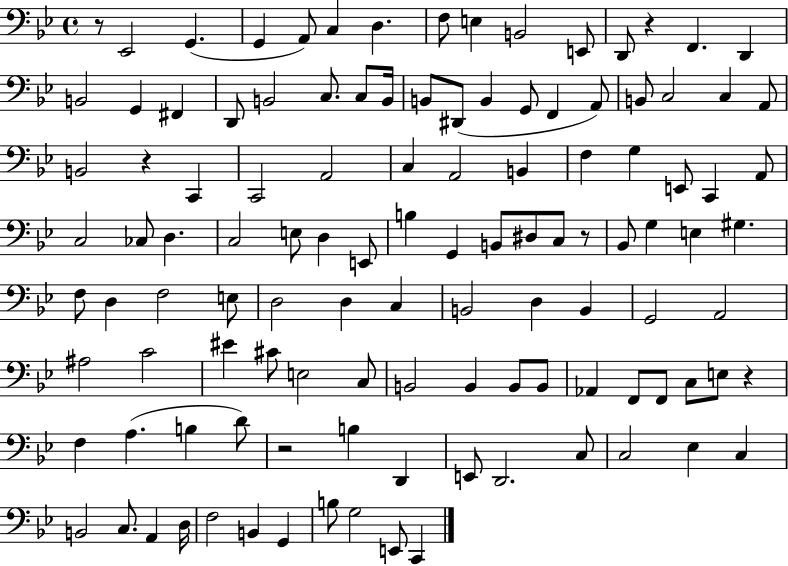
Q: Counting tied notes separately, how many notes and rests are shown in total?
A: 115